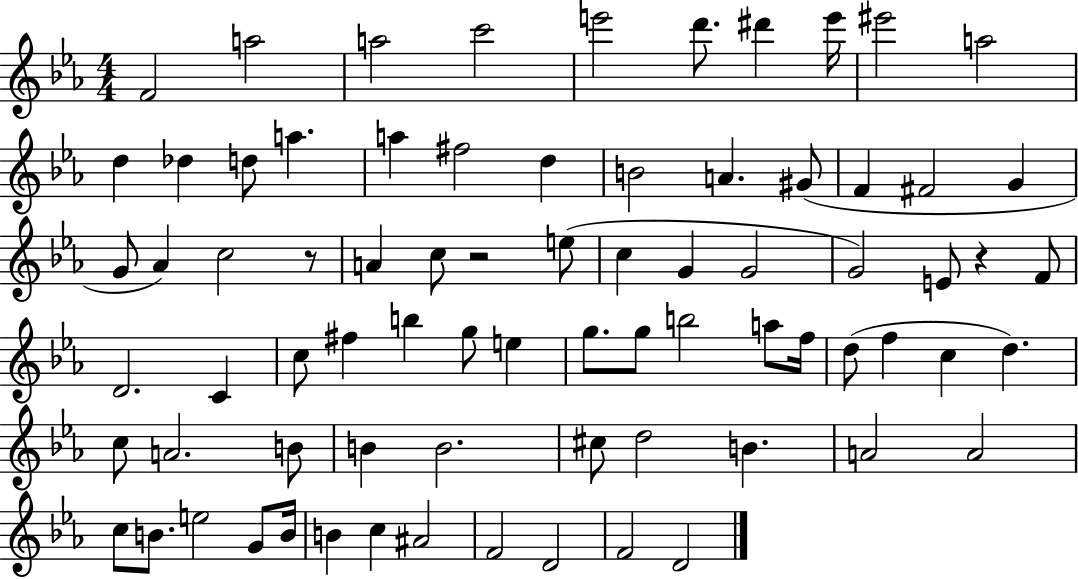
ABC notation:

X:1
T:
M:4/4
L:1/8
K:Eb
F4 =a4 | =a4 c'4 | =e'4 d'3/2 ^d'2 =e'/2 | ^e'4 =a4 |
d2 _d2 =d =a3 | =a2 ^f4 d2 | =B4 =A3 (^G | F2 ^F4 G2 |
G A2) c4 z | =A2 c z4 (=e | c2 G2 G4 | G4) =E z2 F |
D6 C2 | c ^f2 =b2 g =e2 | g3/2 g =b4 =a f/2 | (d f2 c2 d3) |
c =A6 =B | =B2 =B6 | ^c d4 =B3 | =A4 =A4 |
c =B3/2 =e4 G =B/2 | =B2 c2 ^A4 | F4 D4 | F4 D4 |]